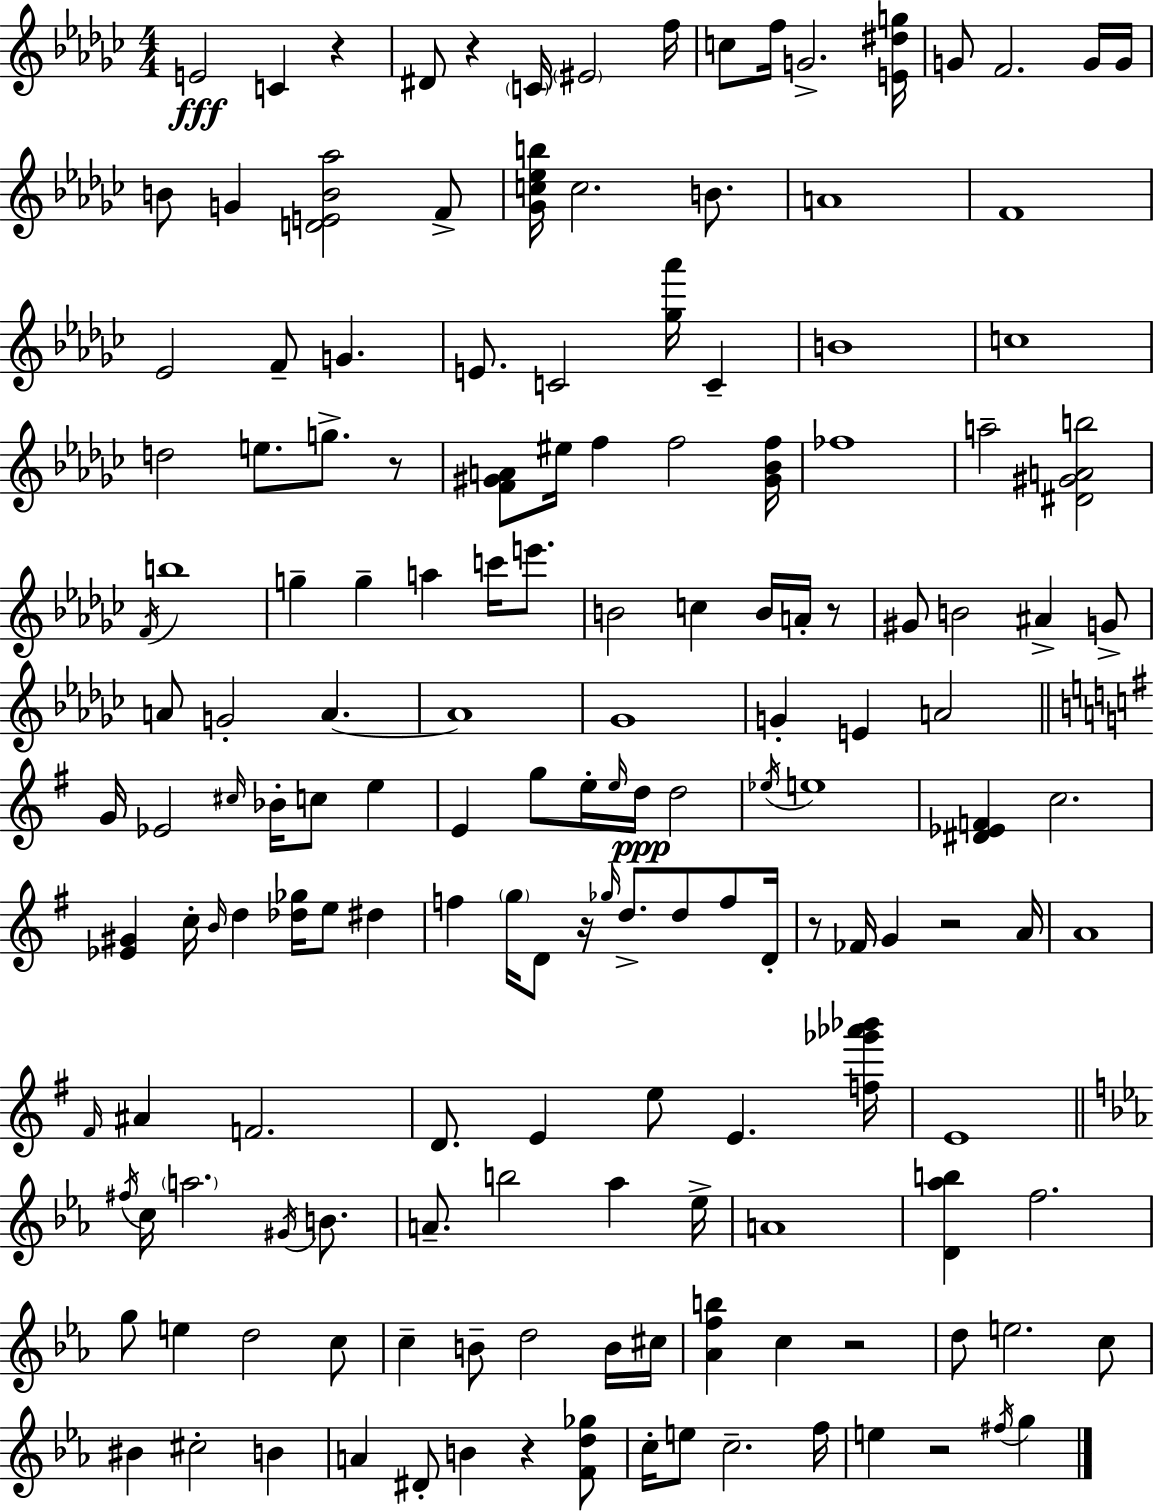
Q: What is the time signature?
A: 4/4